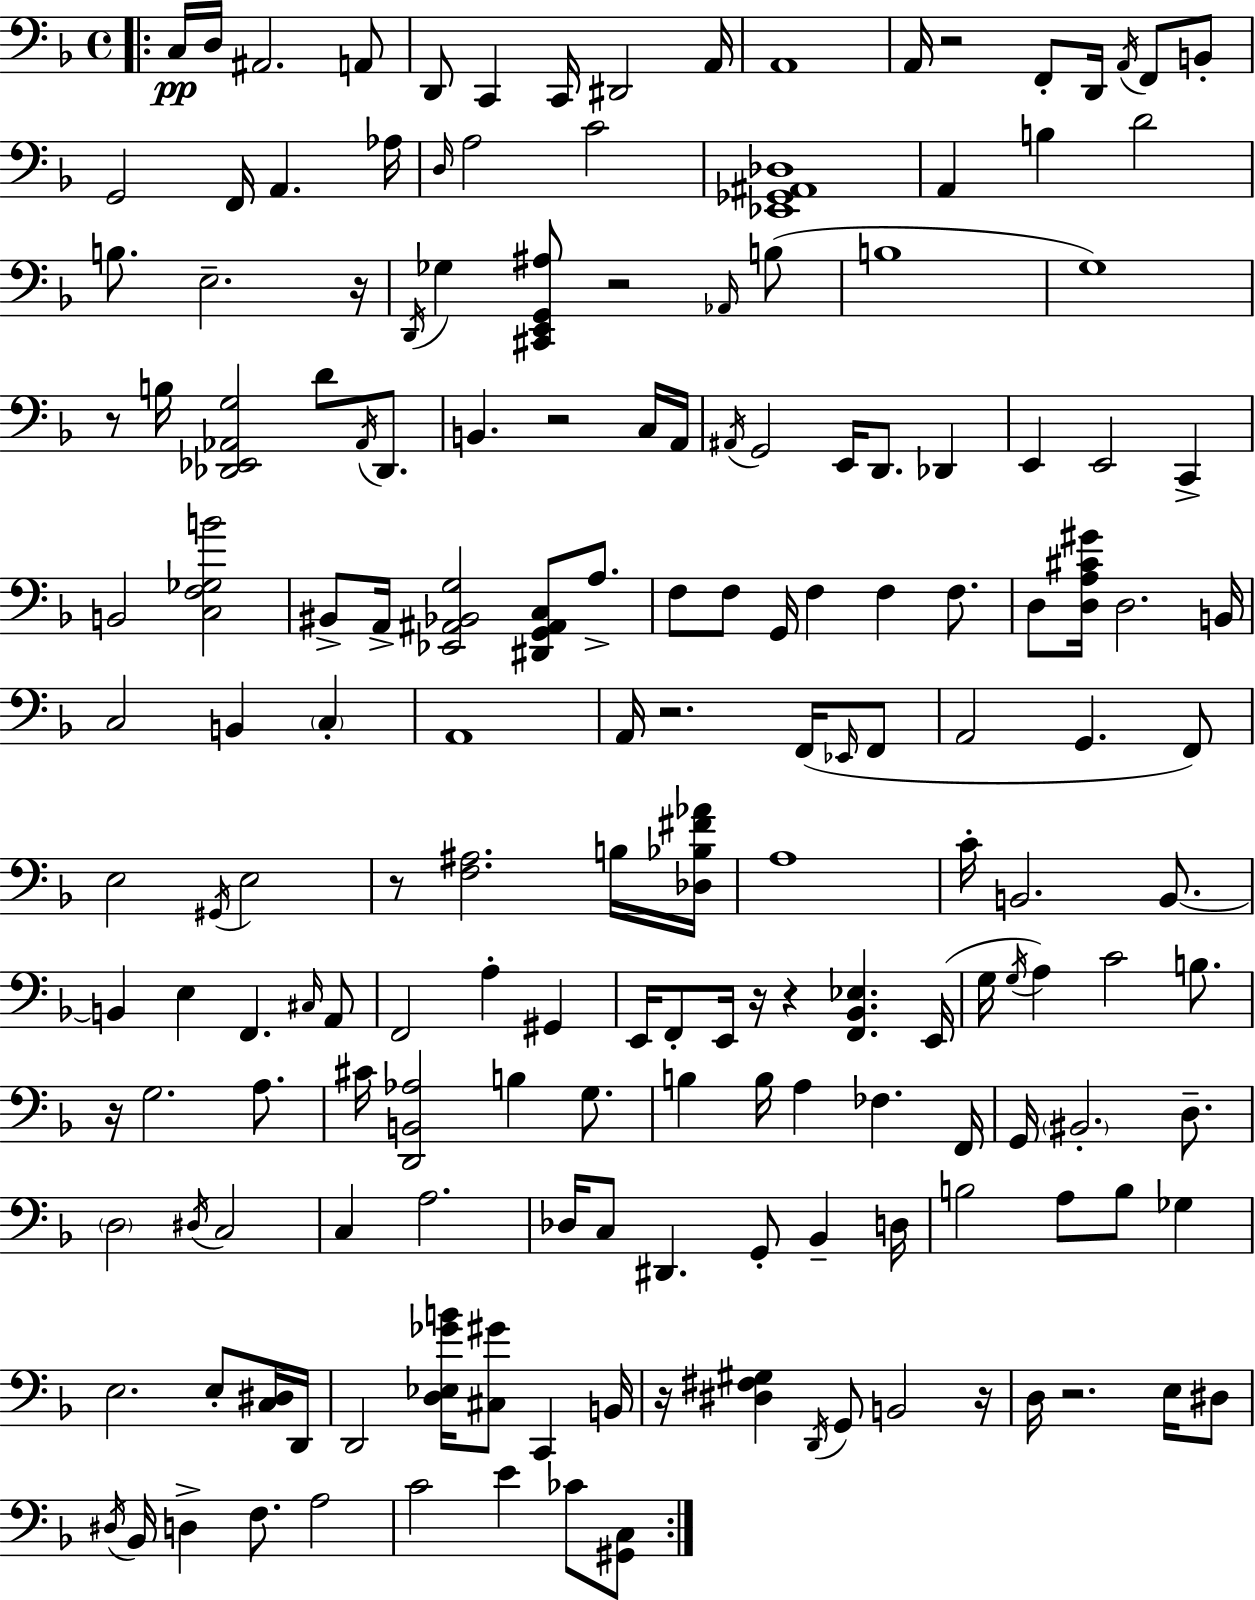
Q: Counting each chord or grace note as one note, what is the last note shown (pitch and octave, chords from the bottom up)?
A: [G#2,C3]